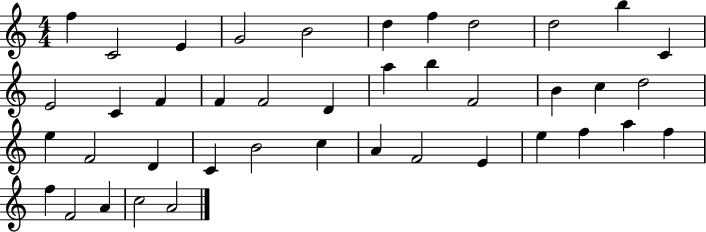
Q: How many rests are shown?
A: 0